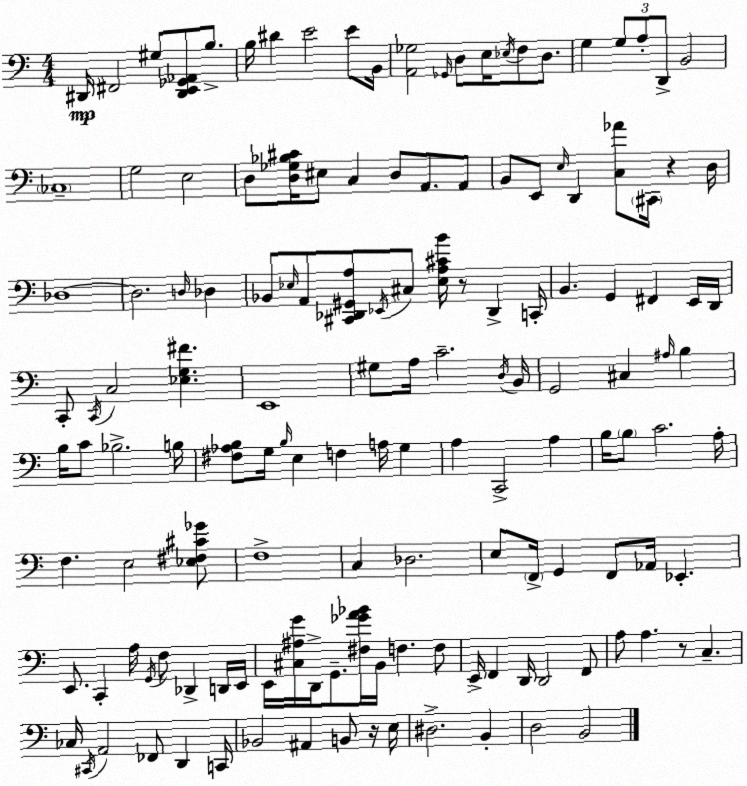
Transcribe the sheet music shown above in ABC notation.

X:1
T:
M:4/4
L:1/8
K:C clef=bass
!mp!^D,,/2 ^F,,4 ^G, [^D,,E,,_G,,_A,,] !accent!B,3/2 | B,/2 ^D2 E4 E B,,/2 | [A,,_G,]4 {_G,,/2} D, E,/2 {/_E,/2} F, D,3/2 | G,2 (3G, .A, !accent!D,, B,,4 |
!tenuto!_C,8 | G,4 E,4 | D, [D,_G,_B,^C]/2 ^E, =C,2 D, A,,3/2 A,, | B,, E,, {E,/2} D,,2 [C,_A] ^C,,/2 z2 D,/2 |
_D,8- | _D,6 {=D,/2} _D,2 | _B,, {_E,/2} A,, [^C,,_D,,^G,,A,] {/_E,,/2} ^C, [_E,A,^C=B]/2 z !accent!_D,,2 .=C,,/2 | B,,3 G,,2 ^F,,2 E,,/2 D,,/2 |
.C,, {/C,,/2} C,4 [_E,G,^F]3 | E,,8 | ^G, A,/2 !tenuto!C6 {/D,/2} B,,/2 | G,,4 ^C,2 {^A,/2} B,2 |
B,/2 C !accent!_B,6 =B,/2 | [^F,_A,B,] G,/2 {B,/2} E,2 =F,2 =A,/2 G,2 | A,2 !accent!C,,4 A,2 | B,/2 B, C6 .A,/2 |
F,3 E,4 [_E,^F,^C_G] | !accent!F,8 | C,2 _D,6 | E, !accent!F,,/2 G,,2 F,, _A,,/2 ._E,,3 |
E,,3/2 .C,,2 A,/2 {/G,,/2} F, !accent!_D,,2 =D,,/2 E,,/2 | E,,/2 [^C,^A,G]/2 !accent!D,,/2 !tenuto!G,,3/2 [^F,_G=A_B]/2 =B,,/2 =F,3 =F, | !accent!E,,/2 F,,2 D,,/2 D,,4 F,, | A, A,3 z !tenuto!C,3 |
_C,/2 {/^C,,/2} A,,4 _F,, D,,2 =C,,/2 | _B,,4 ^A,,2 =B,, z/2 E,/2 | !accent!^D,6 .B,,2 | D,4 B,,4 |]